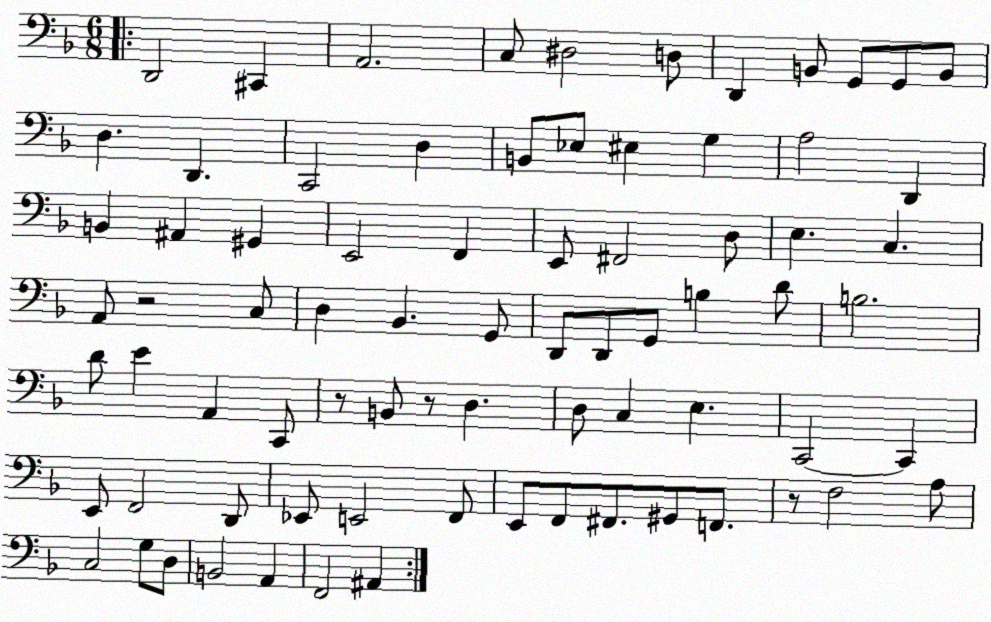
X:1
T:
M:6/8
L:1/8
K:F clef=bass
|: D,,4 ^C,,2 | A,,6 | C, ^D,4 =D, | D,,2 =B,, G,, G,, =B,, |
D,3 D,,3 | C,,4 D,2 | =B,, _E, ^E,2 G,2 | A,4 D,,2 |
=B,,2 ^A,,2 ^G,,2 | E,,4 F,,2 | E,, ^F,,4 D, | E,3 C,3 |
A,, z4 C, | D,2 B,,3 G,, | D,, D,, G,, =B,2 D | =B,6 |
D E2 A,,2 C,, | z =B,, z D,3 | D, C,2 E,3 | C,,4- C,,2 |
E,, F,,4 D,, | _E,, =E,,4 F,, | E,, F,, ^F,,3/2 ^G,, =F,,3/2 | z F,4 A, |
C,4 G, D, | =B,,4 A,,2 | F,,4 ^A,,2 :|